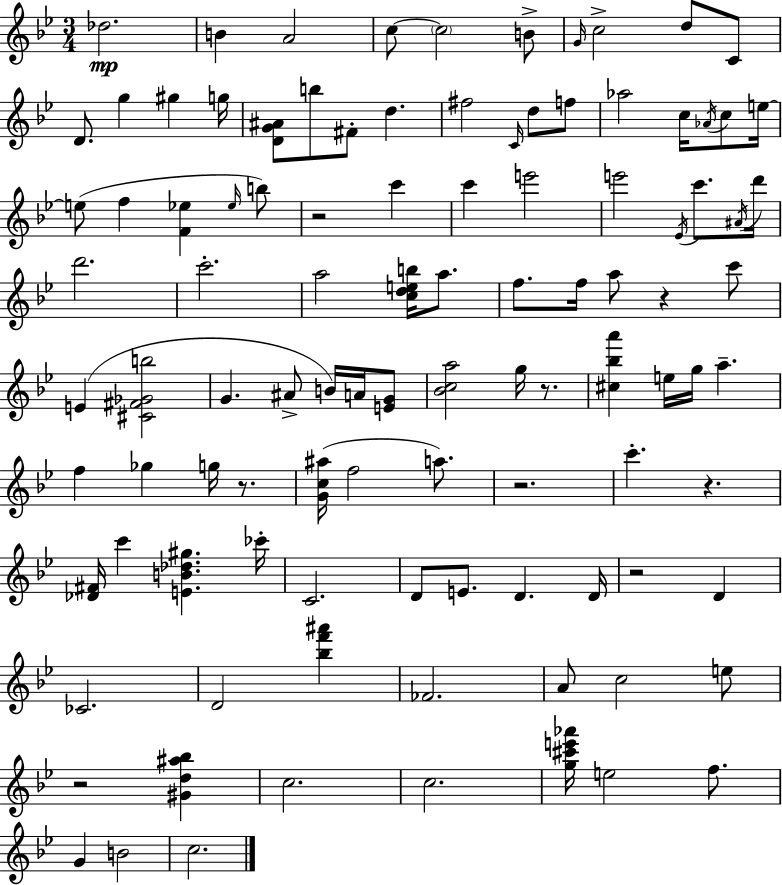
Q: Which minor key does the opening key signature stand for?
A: G minor